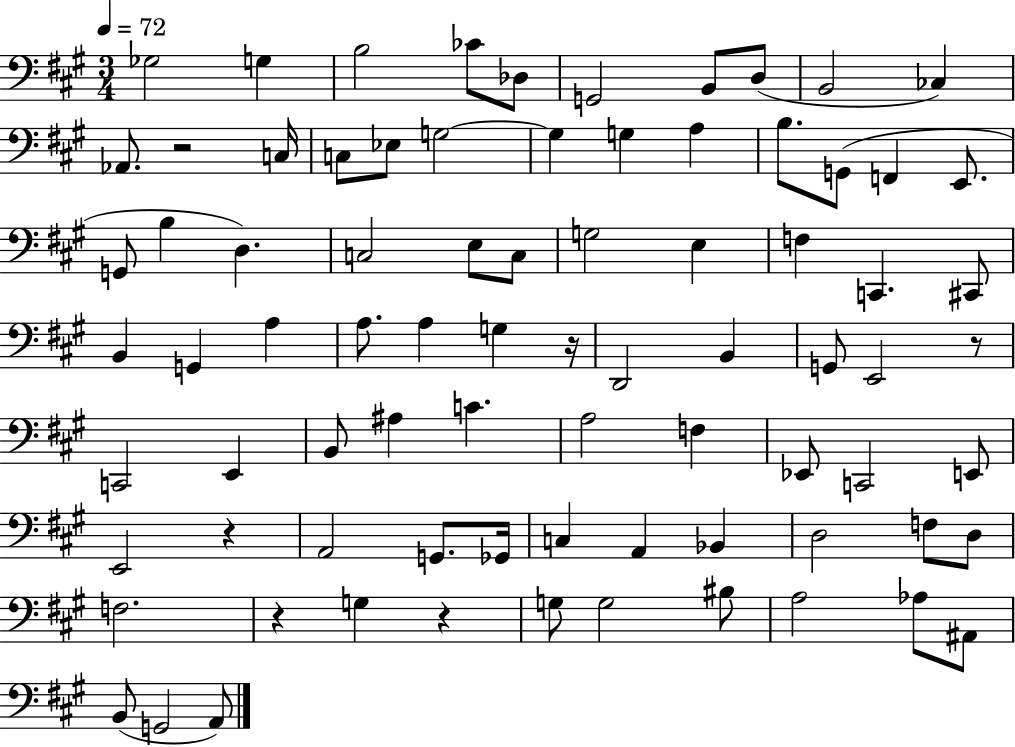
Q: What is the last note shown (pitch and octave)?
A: A2